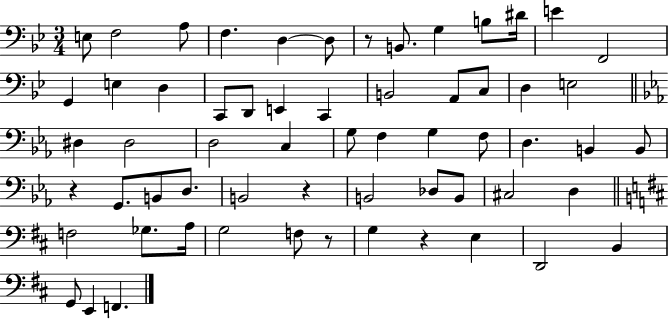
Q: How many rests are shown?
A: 5